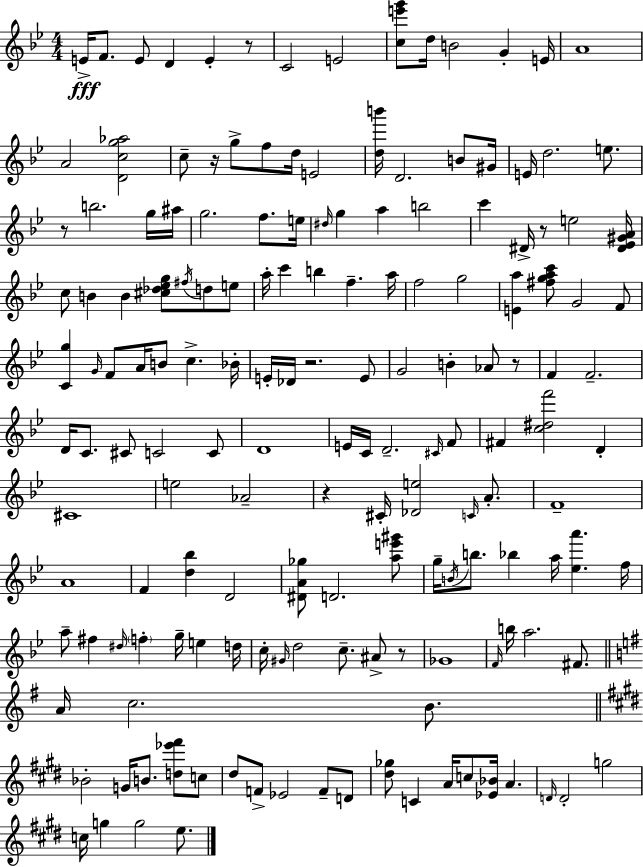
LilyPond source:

{
  \clef treble
  \numericTimeSignature
  \time 4/4
  \key g \minor
  e'16->\fff f'8. e'8 d'4 e'4-. r8 | c'2 e'2 | <c'' e''' g'''>8 d''16 b'2 g'4-. e'16 | a'1 | \break a'2 <d' c'' g'' aes''>2 | c''8-- r16 g''8-> f''8 d''16 e'2 | <d'' b'''>16 d'2. b'8 gis'16 | e'16 d''2. e''8. | \break r8 b''2. g''16 ais''16 | g''2. f''8. e''16 | \grace { dis''16 } g''4 a''4 b''2 | c'''4 dis'16-> r8 e''2 <dis' ees' gis' a'>16 | \break c''8 b'4 b'4 <cis'' des'' ees'' g''>8 \acciaccatura { fis''16 } d''8 e''8 | a''16-. c'''4 b''4 f''4.-- a''16 | f''2 g''2 | <e' a''>4 <fis'' g'' a'' c'''>8 g'2 f'8 | \break <c' g''>4 \grace { g'16 } f'8 a'16 b'8 c''4.-> bes'16-. | e'16-. des'16 r2. e'8 | g'2 b'4-. aes'8 r8 | f'4 f'2.-- | \break d'16 c'8. cis'8 c'2 c'8 | d'1 | e'16 c'16 d'2.-- \grace { cis'16 } f'8 | fis'4 <c'' dis'' f'''>2 d'4-. | \break cis'1 | e''2 aes'2-- | r4 cis'16-. <des' e''>2 \grace { c'16 } a'8.-. | f'1-- | \break a'1 | f'4 <d'' bes''>4 d'2 | <dis' a' ges''>8 d'2. <a'' e''' gis'''>8 | g''16-- \acciaccatura { b'16 } b''8. bes''4 a''16 <ees'' a'''>4. f''16 | \break a''8-- fis''4 \grace { dis''16 } \parenthesize f''4-. g''16-- e''4 d''16 | c''16-. \grace { gis'16 } d''2 c''8.-- ais'8-> r8 | ges'1 | \grace { f'16 } b''16 a''2. fis'8. | \break \bar "||" \break \key g \major a'16 c''2. b'8. | \bar "||" \break \key e \major bes'2-. g'16 b'8. <d'' ees''' fis'''>8 c''8 | dis''8 f'8-> ees'2 f'8-- d'8 | <dis'' ges''>8 c'4 a'16 c''8 <ees' bes'>16 a'4. | \grace { d'16 } d'2-. g''2 | \break c''16 g''4 g''2 e''8. | \bar "|."
}